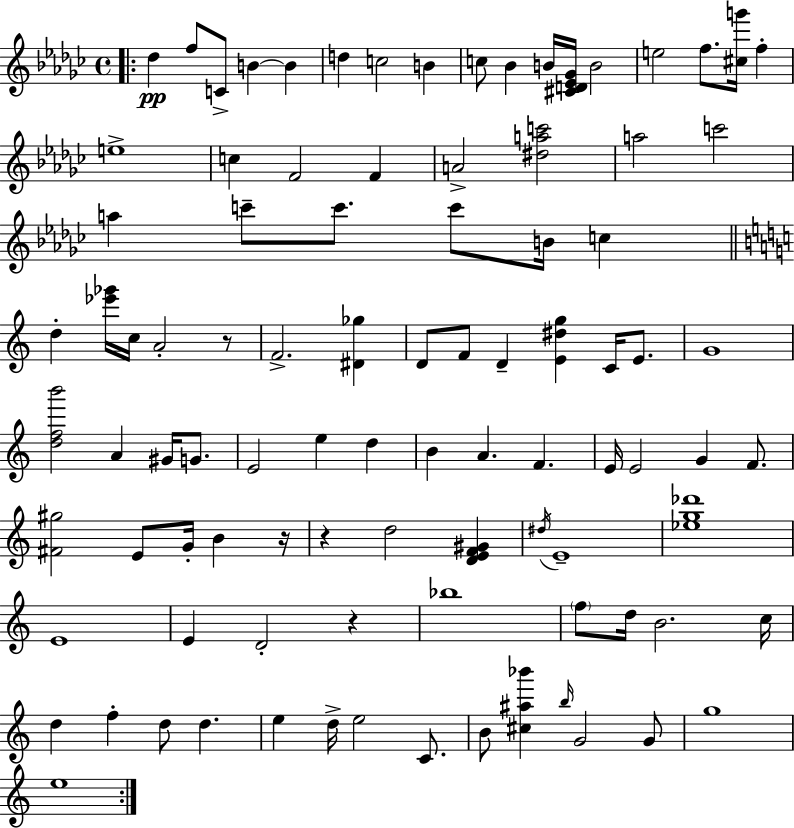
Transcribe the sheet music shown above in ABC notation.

X:1
T:
M:C
L:1/8
K:Ebm
|: !pp!d2 f !accent!=C =B2- =B2 | =d2 =c4 =B2 | =c B2 =B/2 [^C=DEG]/2 =B4 | =e4 f3/2 [^c=g']/2 .f2 |
!accent!=e8 | =c2 F4 F2 | !accent!=A4 [^d=a=c']4 | =a4 =c'4 |
=a2 !tenuto!=c' =c'3/2 =c' =B/2 =c2 ||
K:Am
.d2 [_e'_g']/2 c/2 .A4 z | !accent!F6 [^D_g]2 | D F !tenuto!D2 [E^dg]2 C/2 E3/2 | G8 |
[dfb']4 A2 ^G/2 =G3/2 | E4 e2 d2 | B2 A3 F3 | E/2 E4 G2 F3/2 |
[^F^g]4 E .=G/2 B2 z/2 | z2 d4 [DEF^G]2 | {/^d/2} !tenuto!E8 | [_eg_d']8 |
E8 | E2 .D4 z2 | _b8 | f d/2 B6 c/2 |
d2 .f2 d d3 | e2 !accent!d/2 e4 C3/2 | B [^c^a_b']2 {=b/2} G4 G | g8 |
e8 :|